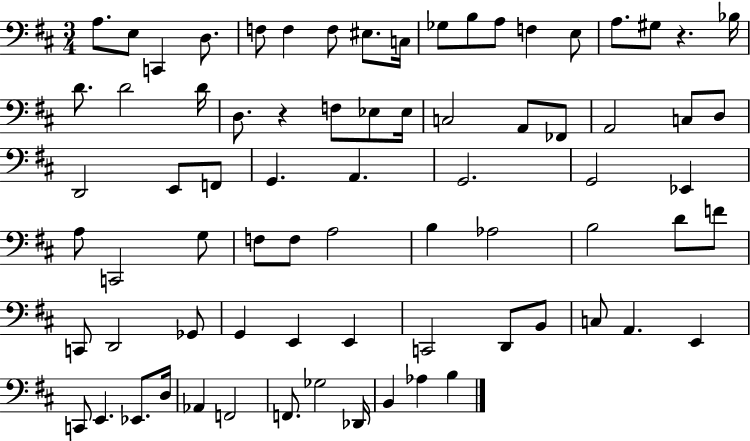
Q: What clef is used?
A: bass